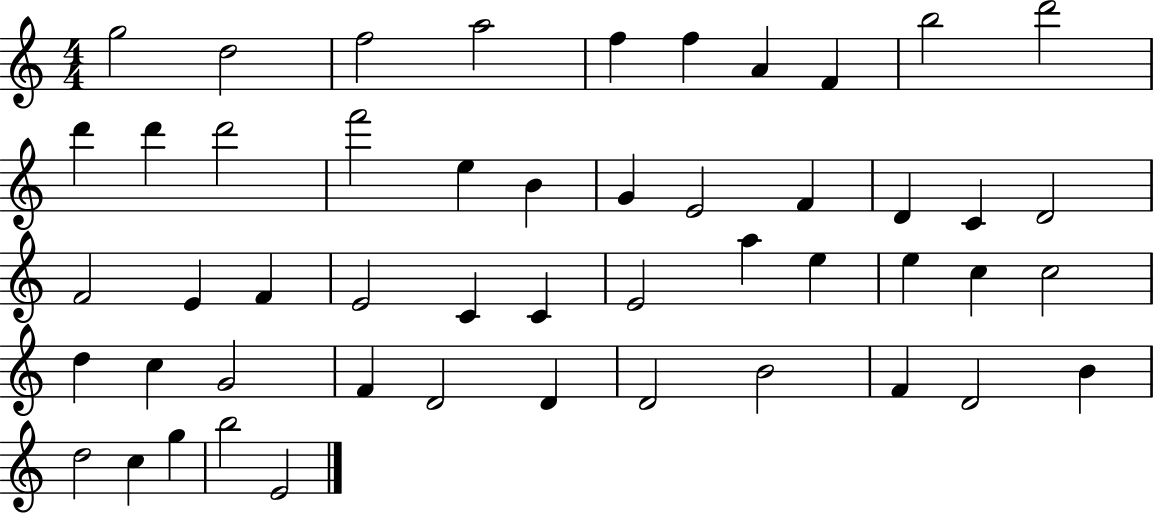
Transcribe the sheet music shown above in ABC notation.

X:1
T:
M:4/4
L:1/8
K:C
g4 d4 | f4 a4 | f2 f2 A2 F2 | b4 d'4 |
d'2 d'2 d'4 | f'4 e2 B2 | G2 E4 F2 | D2 C2 D4 |
F4 E2 F2 | E4 C2 C2 | E4 a2 e2 | e2 c2 c4 |
d2 c2 G4 | F2 D4 D2 | D4 B4 | F2 D4 B2 |
d4 c2 g2 | b4 E4 |]